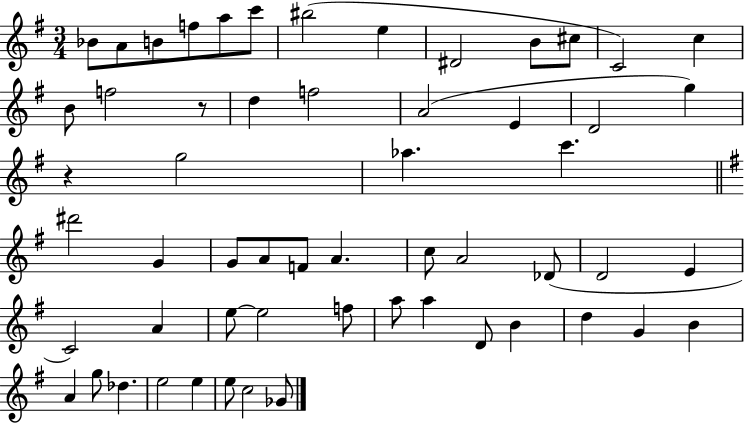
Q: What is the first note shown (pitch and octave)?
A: Bb4